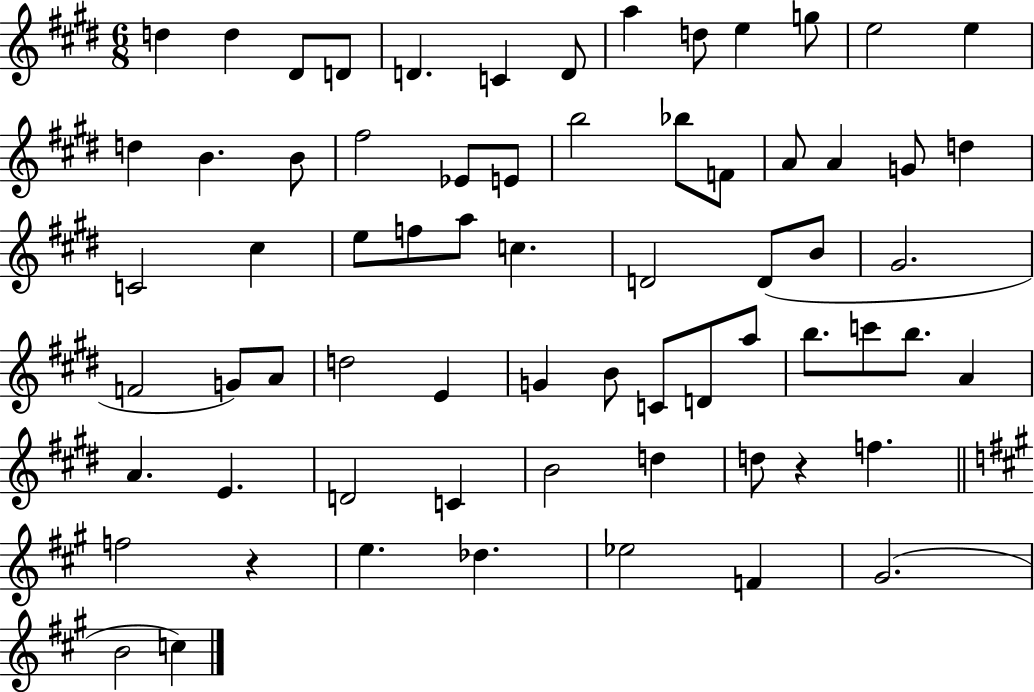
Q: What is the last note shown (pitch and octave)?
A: C5